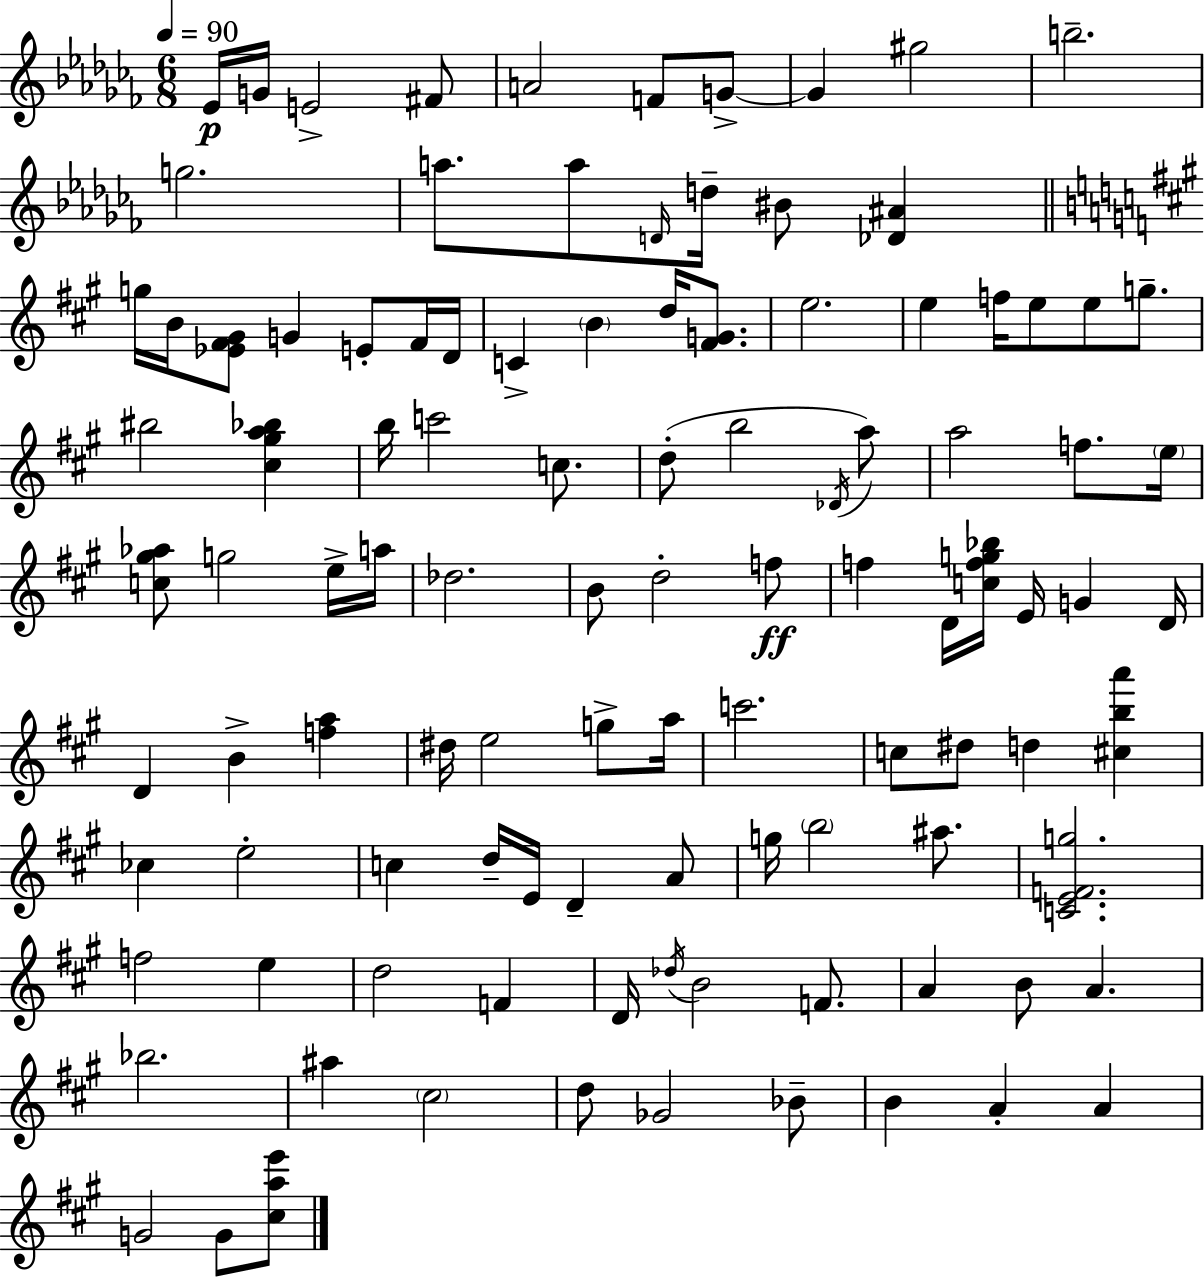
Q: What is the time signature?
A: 6/8